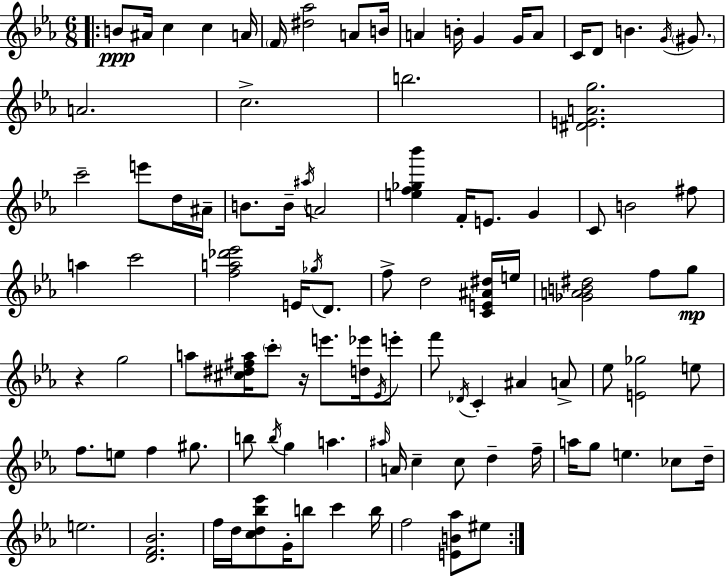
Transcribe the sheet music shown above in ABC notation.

X:1
T:
M:6/8
L:1/8
K:Cm
|: !ppp!=B ^A/2 c2 c2 =A/2 | F/2 [^da]4 =A =B/2 | =A2 .=B/2 G2 G/2 =A | C/2 D =B3 {/G/2} ^G3/2 |
=A6 | !accent!c6 | =b6 | [^D=E=Ag]6 |
!tenuto!c'4 =e' d/2 !tenuto!^A/2 | =B3/2 !tenuto!=B/2 {/^a/2} =A4 | [=ef_gb']2 .F/2 =E3/2 =G2 | C =B4 ^f |
=a2 c'4 | [f=a_d'e']4 =E/2 {/_g/2} =D3/2 | !accent!f d4 [C=E^A^d]/2 =e/2 | [_G=A=B^d]4 f !mp!=g |
z2 g4 | =a [^c^d^f=a]/2 .=c' z/2 =e'3/2 [=d_e']/2 {/_E/2} .=e' | f' {/_D/2} .C2 ^A2 !accent!=A | e [=E_g]4 =e |
f3/2 =e f2 ^g3/2 | =b {/=b/2} g2 =a3 | {^a/2} =A/2 !tenuto!c2 c !tenuto!d2 !tenuto!f/2 | =a/2 g =e3 _c !tenuto!d/2 |
=e6 | [DFB]6 | f/2 d/2 [cdbe'] .G/2 =b c'2 =b/2 | f4 [=E=Ba] ^e :|